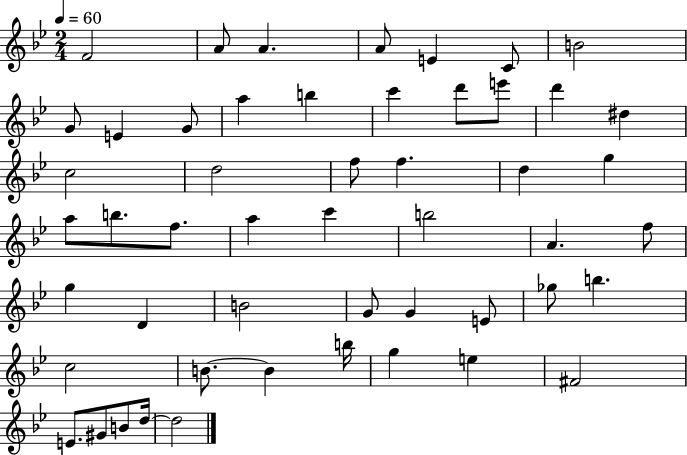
F4/h A4/e A4/q. A4/e E4/q C4/e B4/h G4/e E4/q G4/e A5/q B5/q C6/q D6/e E6/e D6/q D#5/q C5/h D5/h F5/e F5/q. D5/q G5/q A5/e B5/e. F5/e. A5/q C6/q B5/h A4/q. F5/e G5/q D4/q B4/h G4/e G4/q E4/e Gb5/e B5/q. C5/h B4/e. B4/q B5/s G5/q E5/q F#4/h E4/e. G#4/e B4/e D5/s D5/h